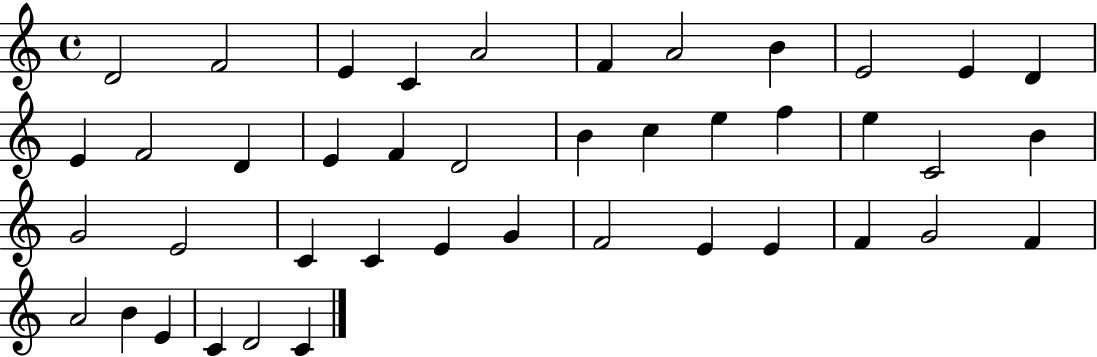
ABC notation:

X:1
T:
M:C
L:1/8
K:C
D4 F4 | E2 C2 A4 | F2 A4 B2 | E4 E2 D2 |
E2 F4 D2 | E2 F2 D4 | B2 c2 e2 f2 | e2 C4 B2 |
G4 E4 | C2 C2 E2 G2 | F4 E2 E2 | F2 G4 F2 |
A4 B2 E2 | C2 D4 C2 |]